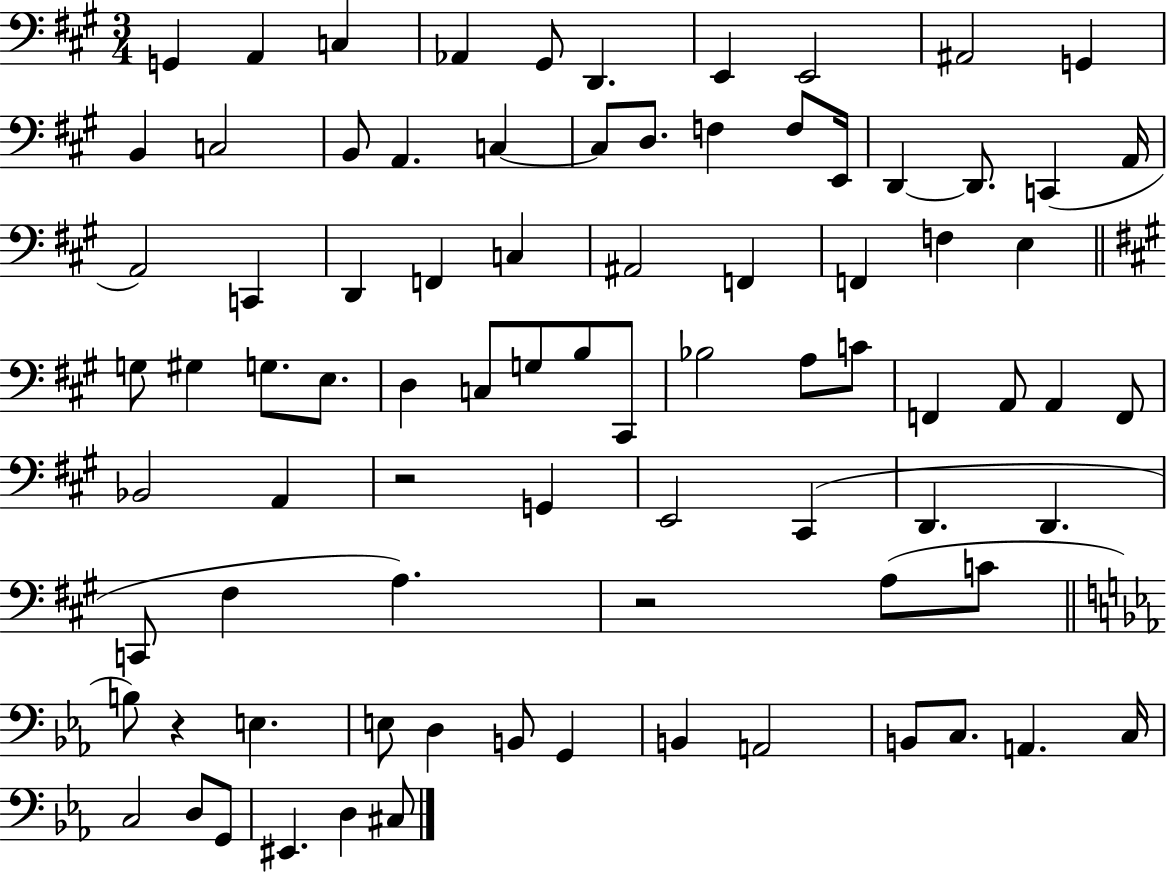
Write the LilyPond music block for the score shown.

{
  \clef bass
  \numericTimeSignature
  \time 3/4
  \key a \major
  g,4 a,4 c4 | aes,4 gis,8 d,4. | e,4 e,2 | ais,2 g,4 | \break b,4 c2 | b,8 a,4. c4~ | c8 d8. f4 f8 e,16 | d,4~ d,8. c,4( a,16 | \break a,2) c,4 | d,4 f,4 c4 | ais,2 f,4 | f,4 f4 e4 | \break \bar "||" \break \key a \major g8 gis4 g8. e8. | d4 c8 g8 b8 cis,8 | bes2 a8 c'8 | f,4 a,8 a,4 f,8 | \break bes,2 a,4 | r2 g,4 | e,2 cis,4( | d,4. d,4. | \break c,8 fis4 a4.) | r2 a8( c'8 | \bar "||" \break \key ees \major b8) r4 e4. | e8 d4 b,8 g,4 | b,4 a,2 | b,8 c8. a,4. c16 | \break c2 d8 g,8 | eis,4. d4 cis8 | \bar "|."
}